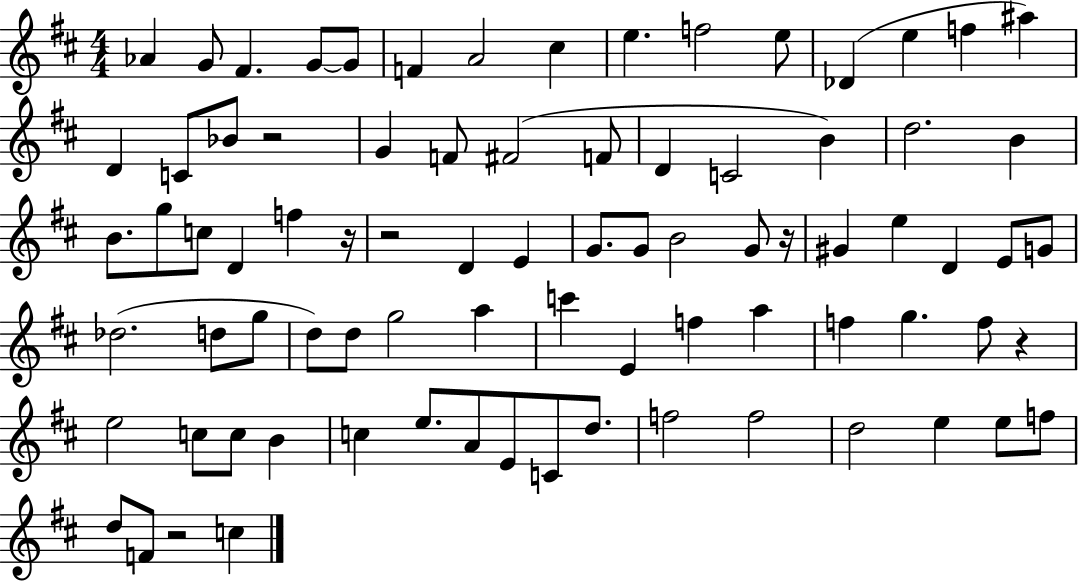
{
  \clef treble
  \numericTimeSignature
  \time 4/4
  \key d \major
  aes'4 g'8 fis'4. g'8~ g'8 | f'4 a'2 cis''4 | e''4. f''2 e''8 | des'4( e''4 f''4 ais''4) | \break d'4 c'8 bes'8 r2 | g'4 f'8 fis'2( f'8 | d'4 c'2 b'4) | d''2. b'4 | \break b'8. g''8 c''8 d'4 f''4 r16 | r2 d'4 e'4 | g'8. g'8 b'2 g'8 r16 | gis'4 e''4 d'4 e'8 g'8 | \break des''2.( d''8 g''8 | d''8) d''8 g''2 a''4 | c'''4 e'4 f''4 a''4 | f''4 g''4. f''8 r4 | \break e''2 c''8 c''8 b'4 | c''4 e''8. a'8 e'8 c'8 d''8. | f''2 f''2 | d''2 e''4 e''8 f''8 | \break d''8 f'8 r2 c''4 | \bar "|."
}